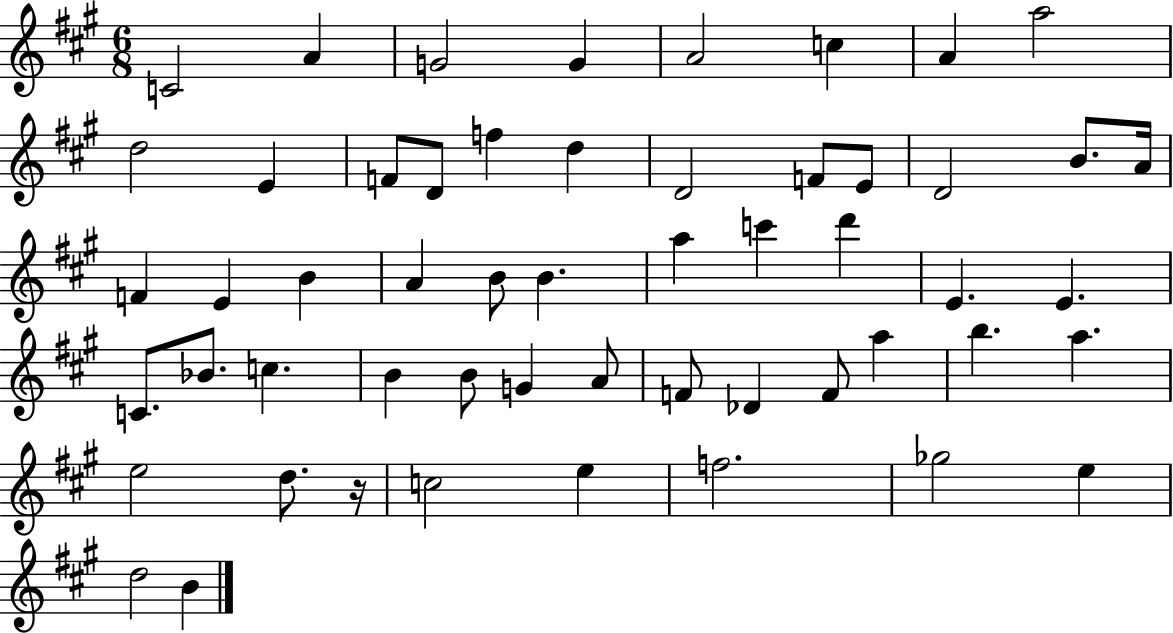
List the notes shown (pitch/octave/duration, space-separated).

C4/h A4/q G4/h G4/q A4/h C5/q A4/q A5/h D5/h E4/q F4/e D4/e F5/q D5/q D4/h F4/e E4/e D4/h B4/e. A4/s F4/q E4/q B4/q A4/q B4/e B4/q. A5/q C6/q D6/q E4/q. E4/q. C4/e. Bb4/e. C5/q. B4/q B4/e G4/q A4/e F4/e Db4/q F4/e A5/q B5/q. A5/q. E5/h D5/e. R/s C5/h E5/q F5/h. Gb5/h E5/q D5/h B4/q